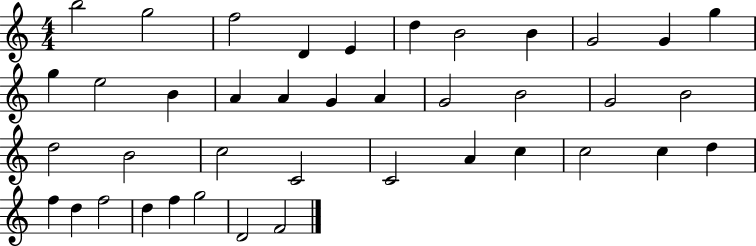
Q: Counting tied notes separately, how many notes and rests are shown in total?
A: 40